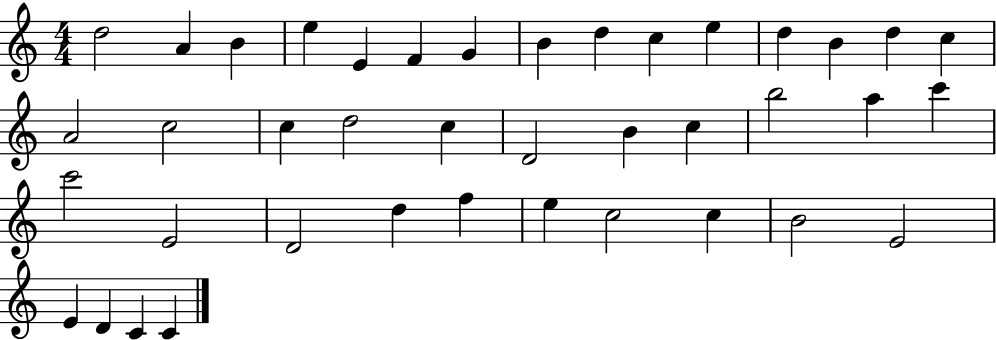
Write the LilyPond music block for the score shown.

{
  \clef treble
  \numericTimeSignature
  \time 4/4
  \key c \major
  d''2 a'4 b'4 | e''4 e'4 f'4 g'4 | b'4 d''4 c''4 e''4 | d''4 b'4 d''4 c''4 | \break a'2 c''2 | c''4 d''2 c''4 | d'2 b'4 c''4 | b''2 a''4 c'''4 | \break c'''2 e'2 | d'2 d''4 f''4 | e''4 c''2 c''4 | b'2 e'2 | \break e'4 d'4 c'4 c'4 | \bar "|."
}